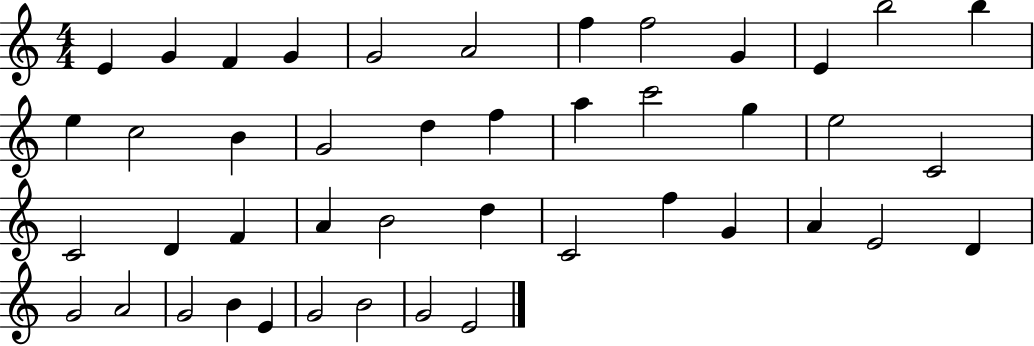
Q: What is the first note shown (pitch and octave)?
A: E4